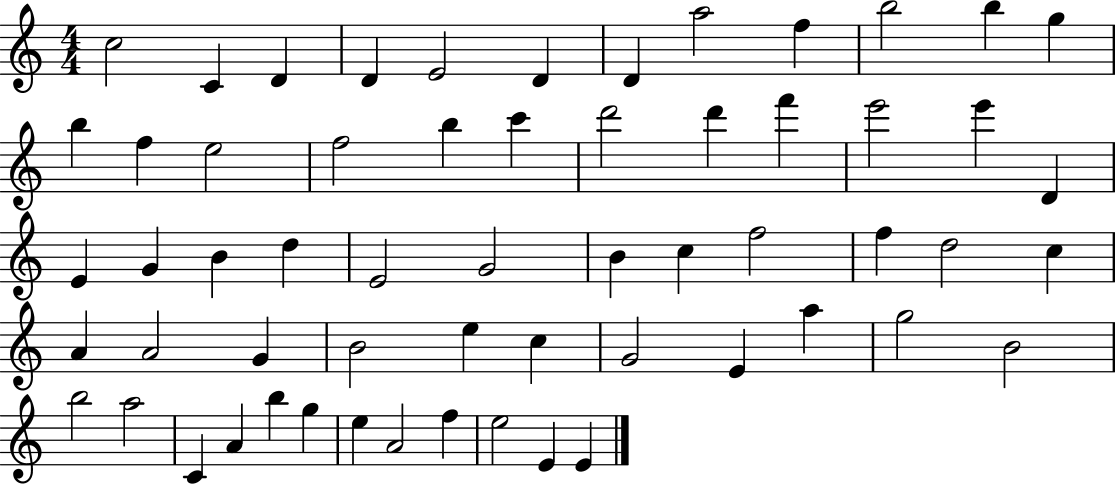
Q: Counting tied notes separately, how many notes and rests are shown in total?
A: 59